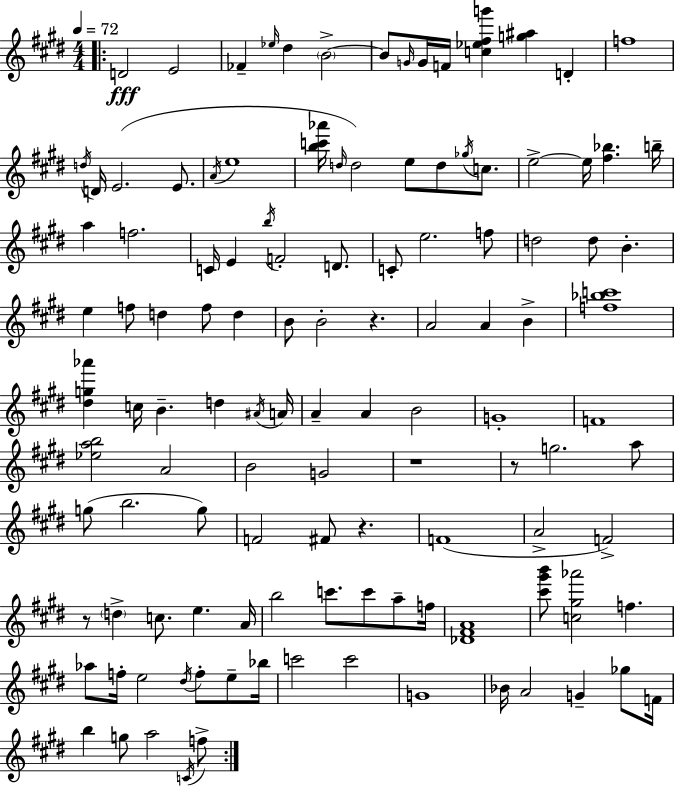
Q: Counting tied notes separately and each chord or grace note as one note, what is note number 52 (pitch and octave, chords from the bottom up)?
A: A4